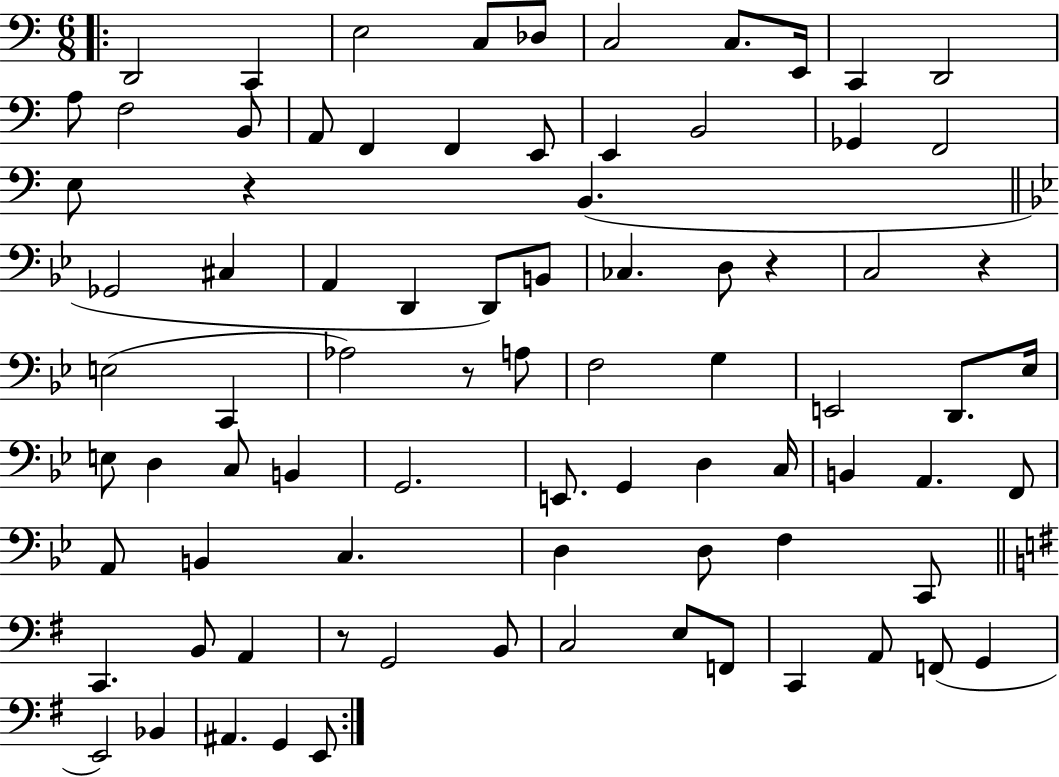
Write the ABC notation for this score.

X:1
T:
M:6/8
L:1/8
K:C clef=bass
|: D,,4 C,,2 | E,4 C, _D, | C,4 C,3/2 E,,/2 | C,,2 D,,4 |
A, F,4 B,, | A,, F,,2 F,,2 E,, | E,,2 B,,4 | _G,,2 F,,4 |
E, z2 (B,,3 ||
K:Bb clef=bass
_G,,4 ^C,2 | A,,2 D,,2 D,,) =B,, | _C,3 D, z2 | C,4 z2 |
(=E,4 C,,2 | _A,4) z =A, | F,4 G,2 | =E,,4 D,,3/2 _E,/2 |
=E, D,2 C, =B,,2 | G,,6 | =E,,3/2 G,,2 D,2 C,/2 | =B,,2 A,,3 F,, |
A,, =B,,2 C,3 | D,2 D, F,2 C,, ||
K:Em clef=bass
C,,3 B,, A,,2 | z G,,4 B,, | C,4 E, =F,, | C,,2 A,, (=F,, G,,2 |
E,,4) _B,,2 | ^A,,3 G,,2 E,, :|